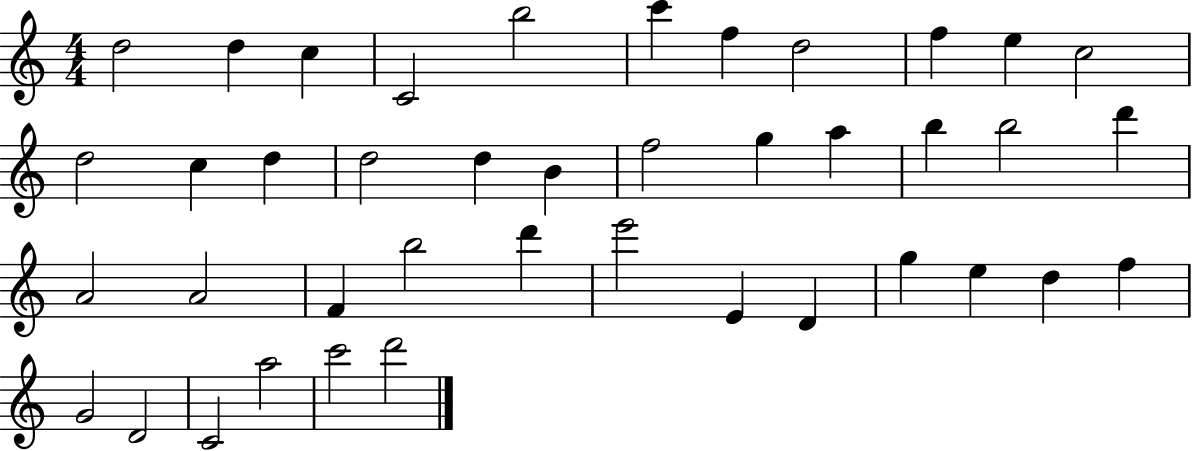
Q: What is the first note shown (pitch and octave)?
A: D5